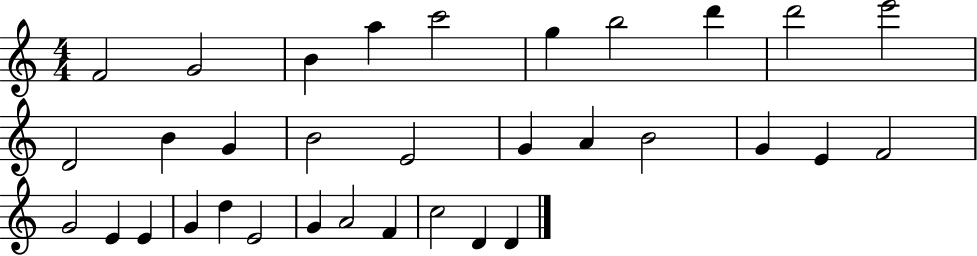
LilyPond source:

{
  \clef treble
  \numericTimeSignature
  \time 4/4
  \key c \major
  f'2 g'2 | b'4 a''4 c'''2 | g''4 b''2 d'''4 | d'''2 e'''2 | \break d'2 b'4 g'4 | b'2 e'2 | g'4 a'4 b'2 | g'4 e'4 f'2 | \break g'2 e'4 e'4 | g'4 d''4 e'2 | g'4 a'2 f'4 | c''2 d'4 d'4 | \break \bar "|."
}